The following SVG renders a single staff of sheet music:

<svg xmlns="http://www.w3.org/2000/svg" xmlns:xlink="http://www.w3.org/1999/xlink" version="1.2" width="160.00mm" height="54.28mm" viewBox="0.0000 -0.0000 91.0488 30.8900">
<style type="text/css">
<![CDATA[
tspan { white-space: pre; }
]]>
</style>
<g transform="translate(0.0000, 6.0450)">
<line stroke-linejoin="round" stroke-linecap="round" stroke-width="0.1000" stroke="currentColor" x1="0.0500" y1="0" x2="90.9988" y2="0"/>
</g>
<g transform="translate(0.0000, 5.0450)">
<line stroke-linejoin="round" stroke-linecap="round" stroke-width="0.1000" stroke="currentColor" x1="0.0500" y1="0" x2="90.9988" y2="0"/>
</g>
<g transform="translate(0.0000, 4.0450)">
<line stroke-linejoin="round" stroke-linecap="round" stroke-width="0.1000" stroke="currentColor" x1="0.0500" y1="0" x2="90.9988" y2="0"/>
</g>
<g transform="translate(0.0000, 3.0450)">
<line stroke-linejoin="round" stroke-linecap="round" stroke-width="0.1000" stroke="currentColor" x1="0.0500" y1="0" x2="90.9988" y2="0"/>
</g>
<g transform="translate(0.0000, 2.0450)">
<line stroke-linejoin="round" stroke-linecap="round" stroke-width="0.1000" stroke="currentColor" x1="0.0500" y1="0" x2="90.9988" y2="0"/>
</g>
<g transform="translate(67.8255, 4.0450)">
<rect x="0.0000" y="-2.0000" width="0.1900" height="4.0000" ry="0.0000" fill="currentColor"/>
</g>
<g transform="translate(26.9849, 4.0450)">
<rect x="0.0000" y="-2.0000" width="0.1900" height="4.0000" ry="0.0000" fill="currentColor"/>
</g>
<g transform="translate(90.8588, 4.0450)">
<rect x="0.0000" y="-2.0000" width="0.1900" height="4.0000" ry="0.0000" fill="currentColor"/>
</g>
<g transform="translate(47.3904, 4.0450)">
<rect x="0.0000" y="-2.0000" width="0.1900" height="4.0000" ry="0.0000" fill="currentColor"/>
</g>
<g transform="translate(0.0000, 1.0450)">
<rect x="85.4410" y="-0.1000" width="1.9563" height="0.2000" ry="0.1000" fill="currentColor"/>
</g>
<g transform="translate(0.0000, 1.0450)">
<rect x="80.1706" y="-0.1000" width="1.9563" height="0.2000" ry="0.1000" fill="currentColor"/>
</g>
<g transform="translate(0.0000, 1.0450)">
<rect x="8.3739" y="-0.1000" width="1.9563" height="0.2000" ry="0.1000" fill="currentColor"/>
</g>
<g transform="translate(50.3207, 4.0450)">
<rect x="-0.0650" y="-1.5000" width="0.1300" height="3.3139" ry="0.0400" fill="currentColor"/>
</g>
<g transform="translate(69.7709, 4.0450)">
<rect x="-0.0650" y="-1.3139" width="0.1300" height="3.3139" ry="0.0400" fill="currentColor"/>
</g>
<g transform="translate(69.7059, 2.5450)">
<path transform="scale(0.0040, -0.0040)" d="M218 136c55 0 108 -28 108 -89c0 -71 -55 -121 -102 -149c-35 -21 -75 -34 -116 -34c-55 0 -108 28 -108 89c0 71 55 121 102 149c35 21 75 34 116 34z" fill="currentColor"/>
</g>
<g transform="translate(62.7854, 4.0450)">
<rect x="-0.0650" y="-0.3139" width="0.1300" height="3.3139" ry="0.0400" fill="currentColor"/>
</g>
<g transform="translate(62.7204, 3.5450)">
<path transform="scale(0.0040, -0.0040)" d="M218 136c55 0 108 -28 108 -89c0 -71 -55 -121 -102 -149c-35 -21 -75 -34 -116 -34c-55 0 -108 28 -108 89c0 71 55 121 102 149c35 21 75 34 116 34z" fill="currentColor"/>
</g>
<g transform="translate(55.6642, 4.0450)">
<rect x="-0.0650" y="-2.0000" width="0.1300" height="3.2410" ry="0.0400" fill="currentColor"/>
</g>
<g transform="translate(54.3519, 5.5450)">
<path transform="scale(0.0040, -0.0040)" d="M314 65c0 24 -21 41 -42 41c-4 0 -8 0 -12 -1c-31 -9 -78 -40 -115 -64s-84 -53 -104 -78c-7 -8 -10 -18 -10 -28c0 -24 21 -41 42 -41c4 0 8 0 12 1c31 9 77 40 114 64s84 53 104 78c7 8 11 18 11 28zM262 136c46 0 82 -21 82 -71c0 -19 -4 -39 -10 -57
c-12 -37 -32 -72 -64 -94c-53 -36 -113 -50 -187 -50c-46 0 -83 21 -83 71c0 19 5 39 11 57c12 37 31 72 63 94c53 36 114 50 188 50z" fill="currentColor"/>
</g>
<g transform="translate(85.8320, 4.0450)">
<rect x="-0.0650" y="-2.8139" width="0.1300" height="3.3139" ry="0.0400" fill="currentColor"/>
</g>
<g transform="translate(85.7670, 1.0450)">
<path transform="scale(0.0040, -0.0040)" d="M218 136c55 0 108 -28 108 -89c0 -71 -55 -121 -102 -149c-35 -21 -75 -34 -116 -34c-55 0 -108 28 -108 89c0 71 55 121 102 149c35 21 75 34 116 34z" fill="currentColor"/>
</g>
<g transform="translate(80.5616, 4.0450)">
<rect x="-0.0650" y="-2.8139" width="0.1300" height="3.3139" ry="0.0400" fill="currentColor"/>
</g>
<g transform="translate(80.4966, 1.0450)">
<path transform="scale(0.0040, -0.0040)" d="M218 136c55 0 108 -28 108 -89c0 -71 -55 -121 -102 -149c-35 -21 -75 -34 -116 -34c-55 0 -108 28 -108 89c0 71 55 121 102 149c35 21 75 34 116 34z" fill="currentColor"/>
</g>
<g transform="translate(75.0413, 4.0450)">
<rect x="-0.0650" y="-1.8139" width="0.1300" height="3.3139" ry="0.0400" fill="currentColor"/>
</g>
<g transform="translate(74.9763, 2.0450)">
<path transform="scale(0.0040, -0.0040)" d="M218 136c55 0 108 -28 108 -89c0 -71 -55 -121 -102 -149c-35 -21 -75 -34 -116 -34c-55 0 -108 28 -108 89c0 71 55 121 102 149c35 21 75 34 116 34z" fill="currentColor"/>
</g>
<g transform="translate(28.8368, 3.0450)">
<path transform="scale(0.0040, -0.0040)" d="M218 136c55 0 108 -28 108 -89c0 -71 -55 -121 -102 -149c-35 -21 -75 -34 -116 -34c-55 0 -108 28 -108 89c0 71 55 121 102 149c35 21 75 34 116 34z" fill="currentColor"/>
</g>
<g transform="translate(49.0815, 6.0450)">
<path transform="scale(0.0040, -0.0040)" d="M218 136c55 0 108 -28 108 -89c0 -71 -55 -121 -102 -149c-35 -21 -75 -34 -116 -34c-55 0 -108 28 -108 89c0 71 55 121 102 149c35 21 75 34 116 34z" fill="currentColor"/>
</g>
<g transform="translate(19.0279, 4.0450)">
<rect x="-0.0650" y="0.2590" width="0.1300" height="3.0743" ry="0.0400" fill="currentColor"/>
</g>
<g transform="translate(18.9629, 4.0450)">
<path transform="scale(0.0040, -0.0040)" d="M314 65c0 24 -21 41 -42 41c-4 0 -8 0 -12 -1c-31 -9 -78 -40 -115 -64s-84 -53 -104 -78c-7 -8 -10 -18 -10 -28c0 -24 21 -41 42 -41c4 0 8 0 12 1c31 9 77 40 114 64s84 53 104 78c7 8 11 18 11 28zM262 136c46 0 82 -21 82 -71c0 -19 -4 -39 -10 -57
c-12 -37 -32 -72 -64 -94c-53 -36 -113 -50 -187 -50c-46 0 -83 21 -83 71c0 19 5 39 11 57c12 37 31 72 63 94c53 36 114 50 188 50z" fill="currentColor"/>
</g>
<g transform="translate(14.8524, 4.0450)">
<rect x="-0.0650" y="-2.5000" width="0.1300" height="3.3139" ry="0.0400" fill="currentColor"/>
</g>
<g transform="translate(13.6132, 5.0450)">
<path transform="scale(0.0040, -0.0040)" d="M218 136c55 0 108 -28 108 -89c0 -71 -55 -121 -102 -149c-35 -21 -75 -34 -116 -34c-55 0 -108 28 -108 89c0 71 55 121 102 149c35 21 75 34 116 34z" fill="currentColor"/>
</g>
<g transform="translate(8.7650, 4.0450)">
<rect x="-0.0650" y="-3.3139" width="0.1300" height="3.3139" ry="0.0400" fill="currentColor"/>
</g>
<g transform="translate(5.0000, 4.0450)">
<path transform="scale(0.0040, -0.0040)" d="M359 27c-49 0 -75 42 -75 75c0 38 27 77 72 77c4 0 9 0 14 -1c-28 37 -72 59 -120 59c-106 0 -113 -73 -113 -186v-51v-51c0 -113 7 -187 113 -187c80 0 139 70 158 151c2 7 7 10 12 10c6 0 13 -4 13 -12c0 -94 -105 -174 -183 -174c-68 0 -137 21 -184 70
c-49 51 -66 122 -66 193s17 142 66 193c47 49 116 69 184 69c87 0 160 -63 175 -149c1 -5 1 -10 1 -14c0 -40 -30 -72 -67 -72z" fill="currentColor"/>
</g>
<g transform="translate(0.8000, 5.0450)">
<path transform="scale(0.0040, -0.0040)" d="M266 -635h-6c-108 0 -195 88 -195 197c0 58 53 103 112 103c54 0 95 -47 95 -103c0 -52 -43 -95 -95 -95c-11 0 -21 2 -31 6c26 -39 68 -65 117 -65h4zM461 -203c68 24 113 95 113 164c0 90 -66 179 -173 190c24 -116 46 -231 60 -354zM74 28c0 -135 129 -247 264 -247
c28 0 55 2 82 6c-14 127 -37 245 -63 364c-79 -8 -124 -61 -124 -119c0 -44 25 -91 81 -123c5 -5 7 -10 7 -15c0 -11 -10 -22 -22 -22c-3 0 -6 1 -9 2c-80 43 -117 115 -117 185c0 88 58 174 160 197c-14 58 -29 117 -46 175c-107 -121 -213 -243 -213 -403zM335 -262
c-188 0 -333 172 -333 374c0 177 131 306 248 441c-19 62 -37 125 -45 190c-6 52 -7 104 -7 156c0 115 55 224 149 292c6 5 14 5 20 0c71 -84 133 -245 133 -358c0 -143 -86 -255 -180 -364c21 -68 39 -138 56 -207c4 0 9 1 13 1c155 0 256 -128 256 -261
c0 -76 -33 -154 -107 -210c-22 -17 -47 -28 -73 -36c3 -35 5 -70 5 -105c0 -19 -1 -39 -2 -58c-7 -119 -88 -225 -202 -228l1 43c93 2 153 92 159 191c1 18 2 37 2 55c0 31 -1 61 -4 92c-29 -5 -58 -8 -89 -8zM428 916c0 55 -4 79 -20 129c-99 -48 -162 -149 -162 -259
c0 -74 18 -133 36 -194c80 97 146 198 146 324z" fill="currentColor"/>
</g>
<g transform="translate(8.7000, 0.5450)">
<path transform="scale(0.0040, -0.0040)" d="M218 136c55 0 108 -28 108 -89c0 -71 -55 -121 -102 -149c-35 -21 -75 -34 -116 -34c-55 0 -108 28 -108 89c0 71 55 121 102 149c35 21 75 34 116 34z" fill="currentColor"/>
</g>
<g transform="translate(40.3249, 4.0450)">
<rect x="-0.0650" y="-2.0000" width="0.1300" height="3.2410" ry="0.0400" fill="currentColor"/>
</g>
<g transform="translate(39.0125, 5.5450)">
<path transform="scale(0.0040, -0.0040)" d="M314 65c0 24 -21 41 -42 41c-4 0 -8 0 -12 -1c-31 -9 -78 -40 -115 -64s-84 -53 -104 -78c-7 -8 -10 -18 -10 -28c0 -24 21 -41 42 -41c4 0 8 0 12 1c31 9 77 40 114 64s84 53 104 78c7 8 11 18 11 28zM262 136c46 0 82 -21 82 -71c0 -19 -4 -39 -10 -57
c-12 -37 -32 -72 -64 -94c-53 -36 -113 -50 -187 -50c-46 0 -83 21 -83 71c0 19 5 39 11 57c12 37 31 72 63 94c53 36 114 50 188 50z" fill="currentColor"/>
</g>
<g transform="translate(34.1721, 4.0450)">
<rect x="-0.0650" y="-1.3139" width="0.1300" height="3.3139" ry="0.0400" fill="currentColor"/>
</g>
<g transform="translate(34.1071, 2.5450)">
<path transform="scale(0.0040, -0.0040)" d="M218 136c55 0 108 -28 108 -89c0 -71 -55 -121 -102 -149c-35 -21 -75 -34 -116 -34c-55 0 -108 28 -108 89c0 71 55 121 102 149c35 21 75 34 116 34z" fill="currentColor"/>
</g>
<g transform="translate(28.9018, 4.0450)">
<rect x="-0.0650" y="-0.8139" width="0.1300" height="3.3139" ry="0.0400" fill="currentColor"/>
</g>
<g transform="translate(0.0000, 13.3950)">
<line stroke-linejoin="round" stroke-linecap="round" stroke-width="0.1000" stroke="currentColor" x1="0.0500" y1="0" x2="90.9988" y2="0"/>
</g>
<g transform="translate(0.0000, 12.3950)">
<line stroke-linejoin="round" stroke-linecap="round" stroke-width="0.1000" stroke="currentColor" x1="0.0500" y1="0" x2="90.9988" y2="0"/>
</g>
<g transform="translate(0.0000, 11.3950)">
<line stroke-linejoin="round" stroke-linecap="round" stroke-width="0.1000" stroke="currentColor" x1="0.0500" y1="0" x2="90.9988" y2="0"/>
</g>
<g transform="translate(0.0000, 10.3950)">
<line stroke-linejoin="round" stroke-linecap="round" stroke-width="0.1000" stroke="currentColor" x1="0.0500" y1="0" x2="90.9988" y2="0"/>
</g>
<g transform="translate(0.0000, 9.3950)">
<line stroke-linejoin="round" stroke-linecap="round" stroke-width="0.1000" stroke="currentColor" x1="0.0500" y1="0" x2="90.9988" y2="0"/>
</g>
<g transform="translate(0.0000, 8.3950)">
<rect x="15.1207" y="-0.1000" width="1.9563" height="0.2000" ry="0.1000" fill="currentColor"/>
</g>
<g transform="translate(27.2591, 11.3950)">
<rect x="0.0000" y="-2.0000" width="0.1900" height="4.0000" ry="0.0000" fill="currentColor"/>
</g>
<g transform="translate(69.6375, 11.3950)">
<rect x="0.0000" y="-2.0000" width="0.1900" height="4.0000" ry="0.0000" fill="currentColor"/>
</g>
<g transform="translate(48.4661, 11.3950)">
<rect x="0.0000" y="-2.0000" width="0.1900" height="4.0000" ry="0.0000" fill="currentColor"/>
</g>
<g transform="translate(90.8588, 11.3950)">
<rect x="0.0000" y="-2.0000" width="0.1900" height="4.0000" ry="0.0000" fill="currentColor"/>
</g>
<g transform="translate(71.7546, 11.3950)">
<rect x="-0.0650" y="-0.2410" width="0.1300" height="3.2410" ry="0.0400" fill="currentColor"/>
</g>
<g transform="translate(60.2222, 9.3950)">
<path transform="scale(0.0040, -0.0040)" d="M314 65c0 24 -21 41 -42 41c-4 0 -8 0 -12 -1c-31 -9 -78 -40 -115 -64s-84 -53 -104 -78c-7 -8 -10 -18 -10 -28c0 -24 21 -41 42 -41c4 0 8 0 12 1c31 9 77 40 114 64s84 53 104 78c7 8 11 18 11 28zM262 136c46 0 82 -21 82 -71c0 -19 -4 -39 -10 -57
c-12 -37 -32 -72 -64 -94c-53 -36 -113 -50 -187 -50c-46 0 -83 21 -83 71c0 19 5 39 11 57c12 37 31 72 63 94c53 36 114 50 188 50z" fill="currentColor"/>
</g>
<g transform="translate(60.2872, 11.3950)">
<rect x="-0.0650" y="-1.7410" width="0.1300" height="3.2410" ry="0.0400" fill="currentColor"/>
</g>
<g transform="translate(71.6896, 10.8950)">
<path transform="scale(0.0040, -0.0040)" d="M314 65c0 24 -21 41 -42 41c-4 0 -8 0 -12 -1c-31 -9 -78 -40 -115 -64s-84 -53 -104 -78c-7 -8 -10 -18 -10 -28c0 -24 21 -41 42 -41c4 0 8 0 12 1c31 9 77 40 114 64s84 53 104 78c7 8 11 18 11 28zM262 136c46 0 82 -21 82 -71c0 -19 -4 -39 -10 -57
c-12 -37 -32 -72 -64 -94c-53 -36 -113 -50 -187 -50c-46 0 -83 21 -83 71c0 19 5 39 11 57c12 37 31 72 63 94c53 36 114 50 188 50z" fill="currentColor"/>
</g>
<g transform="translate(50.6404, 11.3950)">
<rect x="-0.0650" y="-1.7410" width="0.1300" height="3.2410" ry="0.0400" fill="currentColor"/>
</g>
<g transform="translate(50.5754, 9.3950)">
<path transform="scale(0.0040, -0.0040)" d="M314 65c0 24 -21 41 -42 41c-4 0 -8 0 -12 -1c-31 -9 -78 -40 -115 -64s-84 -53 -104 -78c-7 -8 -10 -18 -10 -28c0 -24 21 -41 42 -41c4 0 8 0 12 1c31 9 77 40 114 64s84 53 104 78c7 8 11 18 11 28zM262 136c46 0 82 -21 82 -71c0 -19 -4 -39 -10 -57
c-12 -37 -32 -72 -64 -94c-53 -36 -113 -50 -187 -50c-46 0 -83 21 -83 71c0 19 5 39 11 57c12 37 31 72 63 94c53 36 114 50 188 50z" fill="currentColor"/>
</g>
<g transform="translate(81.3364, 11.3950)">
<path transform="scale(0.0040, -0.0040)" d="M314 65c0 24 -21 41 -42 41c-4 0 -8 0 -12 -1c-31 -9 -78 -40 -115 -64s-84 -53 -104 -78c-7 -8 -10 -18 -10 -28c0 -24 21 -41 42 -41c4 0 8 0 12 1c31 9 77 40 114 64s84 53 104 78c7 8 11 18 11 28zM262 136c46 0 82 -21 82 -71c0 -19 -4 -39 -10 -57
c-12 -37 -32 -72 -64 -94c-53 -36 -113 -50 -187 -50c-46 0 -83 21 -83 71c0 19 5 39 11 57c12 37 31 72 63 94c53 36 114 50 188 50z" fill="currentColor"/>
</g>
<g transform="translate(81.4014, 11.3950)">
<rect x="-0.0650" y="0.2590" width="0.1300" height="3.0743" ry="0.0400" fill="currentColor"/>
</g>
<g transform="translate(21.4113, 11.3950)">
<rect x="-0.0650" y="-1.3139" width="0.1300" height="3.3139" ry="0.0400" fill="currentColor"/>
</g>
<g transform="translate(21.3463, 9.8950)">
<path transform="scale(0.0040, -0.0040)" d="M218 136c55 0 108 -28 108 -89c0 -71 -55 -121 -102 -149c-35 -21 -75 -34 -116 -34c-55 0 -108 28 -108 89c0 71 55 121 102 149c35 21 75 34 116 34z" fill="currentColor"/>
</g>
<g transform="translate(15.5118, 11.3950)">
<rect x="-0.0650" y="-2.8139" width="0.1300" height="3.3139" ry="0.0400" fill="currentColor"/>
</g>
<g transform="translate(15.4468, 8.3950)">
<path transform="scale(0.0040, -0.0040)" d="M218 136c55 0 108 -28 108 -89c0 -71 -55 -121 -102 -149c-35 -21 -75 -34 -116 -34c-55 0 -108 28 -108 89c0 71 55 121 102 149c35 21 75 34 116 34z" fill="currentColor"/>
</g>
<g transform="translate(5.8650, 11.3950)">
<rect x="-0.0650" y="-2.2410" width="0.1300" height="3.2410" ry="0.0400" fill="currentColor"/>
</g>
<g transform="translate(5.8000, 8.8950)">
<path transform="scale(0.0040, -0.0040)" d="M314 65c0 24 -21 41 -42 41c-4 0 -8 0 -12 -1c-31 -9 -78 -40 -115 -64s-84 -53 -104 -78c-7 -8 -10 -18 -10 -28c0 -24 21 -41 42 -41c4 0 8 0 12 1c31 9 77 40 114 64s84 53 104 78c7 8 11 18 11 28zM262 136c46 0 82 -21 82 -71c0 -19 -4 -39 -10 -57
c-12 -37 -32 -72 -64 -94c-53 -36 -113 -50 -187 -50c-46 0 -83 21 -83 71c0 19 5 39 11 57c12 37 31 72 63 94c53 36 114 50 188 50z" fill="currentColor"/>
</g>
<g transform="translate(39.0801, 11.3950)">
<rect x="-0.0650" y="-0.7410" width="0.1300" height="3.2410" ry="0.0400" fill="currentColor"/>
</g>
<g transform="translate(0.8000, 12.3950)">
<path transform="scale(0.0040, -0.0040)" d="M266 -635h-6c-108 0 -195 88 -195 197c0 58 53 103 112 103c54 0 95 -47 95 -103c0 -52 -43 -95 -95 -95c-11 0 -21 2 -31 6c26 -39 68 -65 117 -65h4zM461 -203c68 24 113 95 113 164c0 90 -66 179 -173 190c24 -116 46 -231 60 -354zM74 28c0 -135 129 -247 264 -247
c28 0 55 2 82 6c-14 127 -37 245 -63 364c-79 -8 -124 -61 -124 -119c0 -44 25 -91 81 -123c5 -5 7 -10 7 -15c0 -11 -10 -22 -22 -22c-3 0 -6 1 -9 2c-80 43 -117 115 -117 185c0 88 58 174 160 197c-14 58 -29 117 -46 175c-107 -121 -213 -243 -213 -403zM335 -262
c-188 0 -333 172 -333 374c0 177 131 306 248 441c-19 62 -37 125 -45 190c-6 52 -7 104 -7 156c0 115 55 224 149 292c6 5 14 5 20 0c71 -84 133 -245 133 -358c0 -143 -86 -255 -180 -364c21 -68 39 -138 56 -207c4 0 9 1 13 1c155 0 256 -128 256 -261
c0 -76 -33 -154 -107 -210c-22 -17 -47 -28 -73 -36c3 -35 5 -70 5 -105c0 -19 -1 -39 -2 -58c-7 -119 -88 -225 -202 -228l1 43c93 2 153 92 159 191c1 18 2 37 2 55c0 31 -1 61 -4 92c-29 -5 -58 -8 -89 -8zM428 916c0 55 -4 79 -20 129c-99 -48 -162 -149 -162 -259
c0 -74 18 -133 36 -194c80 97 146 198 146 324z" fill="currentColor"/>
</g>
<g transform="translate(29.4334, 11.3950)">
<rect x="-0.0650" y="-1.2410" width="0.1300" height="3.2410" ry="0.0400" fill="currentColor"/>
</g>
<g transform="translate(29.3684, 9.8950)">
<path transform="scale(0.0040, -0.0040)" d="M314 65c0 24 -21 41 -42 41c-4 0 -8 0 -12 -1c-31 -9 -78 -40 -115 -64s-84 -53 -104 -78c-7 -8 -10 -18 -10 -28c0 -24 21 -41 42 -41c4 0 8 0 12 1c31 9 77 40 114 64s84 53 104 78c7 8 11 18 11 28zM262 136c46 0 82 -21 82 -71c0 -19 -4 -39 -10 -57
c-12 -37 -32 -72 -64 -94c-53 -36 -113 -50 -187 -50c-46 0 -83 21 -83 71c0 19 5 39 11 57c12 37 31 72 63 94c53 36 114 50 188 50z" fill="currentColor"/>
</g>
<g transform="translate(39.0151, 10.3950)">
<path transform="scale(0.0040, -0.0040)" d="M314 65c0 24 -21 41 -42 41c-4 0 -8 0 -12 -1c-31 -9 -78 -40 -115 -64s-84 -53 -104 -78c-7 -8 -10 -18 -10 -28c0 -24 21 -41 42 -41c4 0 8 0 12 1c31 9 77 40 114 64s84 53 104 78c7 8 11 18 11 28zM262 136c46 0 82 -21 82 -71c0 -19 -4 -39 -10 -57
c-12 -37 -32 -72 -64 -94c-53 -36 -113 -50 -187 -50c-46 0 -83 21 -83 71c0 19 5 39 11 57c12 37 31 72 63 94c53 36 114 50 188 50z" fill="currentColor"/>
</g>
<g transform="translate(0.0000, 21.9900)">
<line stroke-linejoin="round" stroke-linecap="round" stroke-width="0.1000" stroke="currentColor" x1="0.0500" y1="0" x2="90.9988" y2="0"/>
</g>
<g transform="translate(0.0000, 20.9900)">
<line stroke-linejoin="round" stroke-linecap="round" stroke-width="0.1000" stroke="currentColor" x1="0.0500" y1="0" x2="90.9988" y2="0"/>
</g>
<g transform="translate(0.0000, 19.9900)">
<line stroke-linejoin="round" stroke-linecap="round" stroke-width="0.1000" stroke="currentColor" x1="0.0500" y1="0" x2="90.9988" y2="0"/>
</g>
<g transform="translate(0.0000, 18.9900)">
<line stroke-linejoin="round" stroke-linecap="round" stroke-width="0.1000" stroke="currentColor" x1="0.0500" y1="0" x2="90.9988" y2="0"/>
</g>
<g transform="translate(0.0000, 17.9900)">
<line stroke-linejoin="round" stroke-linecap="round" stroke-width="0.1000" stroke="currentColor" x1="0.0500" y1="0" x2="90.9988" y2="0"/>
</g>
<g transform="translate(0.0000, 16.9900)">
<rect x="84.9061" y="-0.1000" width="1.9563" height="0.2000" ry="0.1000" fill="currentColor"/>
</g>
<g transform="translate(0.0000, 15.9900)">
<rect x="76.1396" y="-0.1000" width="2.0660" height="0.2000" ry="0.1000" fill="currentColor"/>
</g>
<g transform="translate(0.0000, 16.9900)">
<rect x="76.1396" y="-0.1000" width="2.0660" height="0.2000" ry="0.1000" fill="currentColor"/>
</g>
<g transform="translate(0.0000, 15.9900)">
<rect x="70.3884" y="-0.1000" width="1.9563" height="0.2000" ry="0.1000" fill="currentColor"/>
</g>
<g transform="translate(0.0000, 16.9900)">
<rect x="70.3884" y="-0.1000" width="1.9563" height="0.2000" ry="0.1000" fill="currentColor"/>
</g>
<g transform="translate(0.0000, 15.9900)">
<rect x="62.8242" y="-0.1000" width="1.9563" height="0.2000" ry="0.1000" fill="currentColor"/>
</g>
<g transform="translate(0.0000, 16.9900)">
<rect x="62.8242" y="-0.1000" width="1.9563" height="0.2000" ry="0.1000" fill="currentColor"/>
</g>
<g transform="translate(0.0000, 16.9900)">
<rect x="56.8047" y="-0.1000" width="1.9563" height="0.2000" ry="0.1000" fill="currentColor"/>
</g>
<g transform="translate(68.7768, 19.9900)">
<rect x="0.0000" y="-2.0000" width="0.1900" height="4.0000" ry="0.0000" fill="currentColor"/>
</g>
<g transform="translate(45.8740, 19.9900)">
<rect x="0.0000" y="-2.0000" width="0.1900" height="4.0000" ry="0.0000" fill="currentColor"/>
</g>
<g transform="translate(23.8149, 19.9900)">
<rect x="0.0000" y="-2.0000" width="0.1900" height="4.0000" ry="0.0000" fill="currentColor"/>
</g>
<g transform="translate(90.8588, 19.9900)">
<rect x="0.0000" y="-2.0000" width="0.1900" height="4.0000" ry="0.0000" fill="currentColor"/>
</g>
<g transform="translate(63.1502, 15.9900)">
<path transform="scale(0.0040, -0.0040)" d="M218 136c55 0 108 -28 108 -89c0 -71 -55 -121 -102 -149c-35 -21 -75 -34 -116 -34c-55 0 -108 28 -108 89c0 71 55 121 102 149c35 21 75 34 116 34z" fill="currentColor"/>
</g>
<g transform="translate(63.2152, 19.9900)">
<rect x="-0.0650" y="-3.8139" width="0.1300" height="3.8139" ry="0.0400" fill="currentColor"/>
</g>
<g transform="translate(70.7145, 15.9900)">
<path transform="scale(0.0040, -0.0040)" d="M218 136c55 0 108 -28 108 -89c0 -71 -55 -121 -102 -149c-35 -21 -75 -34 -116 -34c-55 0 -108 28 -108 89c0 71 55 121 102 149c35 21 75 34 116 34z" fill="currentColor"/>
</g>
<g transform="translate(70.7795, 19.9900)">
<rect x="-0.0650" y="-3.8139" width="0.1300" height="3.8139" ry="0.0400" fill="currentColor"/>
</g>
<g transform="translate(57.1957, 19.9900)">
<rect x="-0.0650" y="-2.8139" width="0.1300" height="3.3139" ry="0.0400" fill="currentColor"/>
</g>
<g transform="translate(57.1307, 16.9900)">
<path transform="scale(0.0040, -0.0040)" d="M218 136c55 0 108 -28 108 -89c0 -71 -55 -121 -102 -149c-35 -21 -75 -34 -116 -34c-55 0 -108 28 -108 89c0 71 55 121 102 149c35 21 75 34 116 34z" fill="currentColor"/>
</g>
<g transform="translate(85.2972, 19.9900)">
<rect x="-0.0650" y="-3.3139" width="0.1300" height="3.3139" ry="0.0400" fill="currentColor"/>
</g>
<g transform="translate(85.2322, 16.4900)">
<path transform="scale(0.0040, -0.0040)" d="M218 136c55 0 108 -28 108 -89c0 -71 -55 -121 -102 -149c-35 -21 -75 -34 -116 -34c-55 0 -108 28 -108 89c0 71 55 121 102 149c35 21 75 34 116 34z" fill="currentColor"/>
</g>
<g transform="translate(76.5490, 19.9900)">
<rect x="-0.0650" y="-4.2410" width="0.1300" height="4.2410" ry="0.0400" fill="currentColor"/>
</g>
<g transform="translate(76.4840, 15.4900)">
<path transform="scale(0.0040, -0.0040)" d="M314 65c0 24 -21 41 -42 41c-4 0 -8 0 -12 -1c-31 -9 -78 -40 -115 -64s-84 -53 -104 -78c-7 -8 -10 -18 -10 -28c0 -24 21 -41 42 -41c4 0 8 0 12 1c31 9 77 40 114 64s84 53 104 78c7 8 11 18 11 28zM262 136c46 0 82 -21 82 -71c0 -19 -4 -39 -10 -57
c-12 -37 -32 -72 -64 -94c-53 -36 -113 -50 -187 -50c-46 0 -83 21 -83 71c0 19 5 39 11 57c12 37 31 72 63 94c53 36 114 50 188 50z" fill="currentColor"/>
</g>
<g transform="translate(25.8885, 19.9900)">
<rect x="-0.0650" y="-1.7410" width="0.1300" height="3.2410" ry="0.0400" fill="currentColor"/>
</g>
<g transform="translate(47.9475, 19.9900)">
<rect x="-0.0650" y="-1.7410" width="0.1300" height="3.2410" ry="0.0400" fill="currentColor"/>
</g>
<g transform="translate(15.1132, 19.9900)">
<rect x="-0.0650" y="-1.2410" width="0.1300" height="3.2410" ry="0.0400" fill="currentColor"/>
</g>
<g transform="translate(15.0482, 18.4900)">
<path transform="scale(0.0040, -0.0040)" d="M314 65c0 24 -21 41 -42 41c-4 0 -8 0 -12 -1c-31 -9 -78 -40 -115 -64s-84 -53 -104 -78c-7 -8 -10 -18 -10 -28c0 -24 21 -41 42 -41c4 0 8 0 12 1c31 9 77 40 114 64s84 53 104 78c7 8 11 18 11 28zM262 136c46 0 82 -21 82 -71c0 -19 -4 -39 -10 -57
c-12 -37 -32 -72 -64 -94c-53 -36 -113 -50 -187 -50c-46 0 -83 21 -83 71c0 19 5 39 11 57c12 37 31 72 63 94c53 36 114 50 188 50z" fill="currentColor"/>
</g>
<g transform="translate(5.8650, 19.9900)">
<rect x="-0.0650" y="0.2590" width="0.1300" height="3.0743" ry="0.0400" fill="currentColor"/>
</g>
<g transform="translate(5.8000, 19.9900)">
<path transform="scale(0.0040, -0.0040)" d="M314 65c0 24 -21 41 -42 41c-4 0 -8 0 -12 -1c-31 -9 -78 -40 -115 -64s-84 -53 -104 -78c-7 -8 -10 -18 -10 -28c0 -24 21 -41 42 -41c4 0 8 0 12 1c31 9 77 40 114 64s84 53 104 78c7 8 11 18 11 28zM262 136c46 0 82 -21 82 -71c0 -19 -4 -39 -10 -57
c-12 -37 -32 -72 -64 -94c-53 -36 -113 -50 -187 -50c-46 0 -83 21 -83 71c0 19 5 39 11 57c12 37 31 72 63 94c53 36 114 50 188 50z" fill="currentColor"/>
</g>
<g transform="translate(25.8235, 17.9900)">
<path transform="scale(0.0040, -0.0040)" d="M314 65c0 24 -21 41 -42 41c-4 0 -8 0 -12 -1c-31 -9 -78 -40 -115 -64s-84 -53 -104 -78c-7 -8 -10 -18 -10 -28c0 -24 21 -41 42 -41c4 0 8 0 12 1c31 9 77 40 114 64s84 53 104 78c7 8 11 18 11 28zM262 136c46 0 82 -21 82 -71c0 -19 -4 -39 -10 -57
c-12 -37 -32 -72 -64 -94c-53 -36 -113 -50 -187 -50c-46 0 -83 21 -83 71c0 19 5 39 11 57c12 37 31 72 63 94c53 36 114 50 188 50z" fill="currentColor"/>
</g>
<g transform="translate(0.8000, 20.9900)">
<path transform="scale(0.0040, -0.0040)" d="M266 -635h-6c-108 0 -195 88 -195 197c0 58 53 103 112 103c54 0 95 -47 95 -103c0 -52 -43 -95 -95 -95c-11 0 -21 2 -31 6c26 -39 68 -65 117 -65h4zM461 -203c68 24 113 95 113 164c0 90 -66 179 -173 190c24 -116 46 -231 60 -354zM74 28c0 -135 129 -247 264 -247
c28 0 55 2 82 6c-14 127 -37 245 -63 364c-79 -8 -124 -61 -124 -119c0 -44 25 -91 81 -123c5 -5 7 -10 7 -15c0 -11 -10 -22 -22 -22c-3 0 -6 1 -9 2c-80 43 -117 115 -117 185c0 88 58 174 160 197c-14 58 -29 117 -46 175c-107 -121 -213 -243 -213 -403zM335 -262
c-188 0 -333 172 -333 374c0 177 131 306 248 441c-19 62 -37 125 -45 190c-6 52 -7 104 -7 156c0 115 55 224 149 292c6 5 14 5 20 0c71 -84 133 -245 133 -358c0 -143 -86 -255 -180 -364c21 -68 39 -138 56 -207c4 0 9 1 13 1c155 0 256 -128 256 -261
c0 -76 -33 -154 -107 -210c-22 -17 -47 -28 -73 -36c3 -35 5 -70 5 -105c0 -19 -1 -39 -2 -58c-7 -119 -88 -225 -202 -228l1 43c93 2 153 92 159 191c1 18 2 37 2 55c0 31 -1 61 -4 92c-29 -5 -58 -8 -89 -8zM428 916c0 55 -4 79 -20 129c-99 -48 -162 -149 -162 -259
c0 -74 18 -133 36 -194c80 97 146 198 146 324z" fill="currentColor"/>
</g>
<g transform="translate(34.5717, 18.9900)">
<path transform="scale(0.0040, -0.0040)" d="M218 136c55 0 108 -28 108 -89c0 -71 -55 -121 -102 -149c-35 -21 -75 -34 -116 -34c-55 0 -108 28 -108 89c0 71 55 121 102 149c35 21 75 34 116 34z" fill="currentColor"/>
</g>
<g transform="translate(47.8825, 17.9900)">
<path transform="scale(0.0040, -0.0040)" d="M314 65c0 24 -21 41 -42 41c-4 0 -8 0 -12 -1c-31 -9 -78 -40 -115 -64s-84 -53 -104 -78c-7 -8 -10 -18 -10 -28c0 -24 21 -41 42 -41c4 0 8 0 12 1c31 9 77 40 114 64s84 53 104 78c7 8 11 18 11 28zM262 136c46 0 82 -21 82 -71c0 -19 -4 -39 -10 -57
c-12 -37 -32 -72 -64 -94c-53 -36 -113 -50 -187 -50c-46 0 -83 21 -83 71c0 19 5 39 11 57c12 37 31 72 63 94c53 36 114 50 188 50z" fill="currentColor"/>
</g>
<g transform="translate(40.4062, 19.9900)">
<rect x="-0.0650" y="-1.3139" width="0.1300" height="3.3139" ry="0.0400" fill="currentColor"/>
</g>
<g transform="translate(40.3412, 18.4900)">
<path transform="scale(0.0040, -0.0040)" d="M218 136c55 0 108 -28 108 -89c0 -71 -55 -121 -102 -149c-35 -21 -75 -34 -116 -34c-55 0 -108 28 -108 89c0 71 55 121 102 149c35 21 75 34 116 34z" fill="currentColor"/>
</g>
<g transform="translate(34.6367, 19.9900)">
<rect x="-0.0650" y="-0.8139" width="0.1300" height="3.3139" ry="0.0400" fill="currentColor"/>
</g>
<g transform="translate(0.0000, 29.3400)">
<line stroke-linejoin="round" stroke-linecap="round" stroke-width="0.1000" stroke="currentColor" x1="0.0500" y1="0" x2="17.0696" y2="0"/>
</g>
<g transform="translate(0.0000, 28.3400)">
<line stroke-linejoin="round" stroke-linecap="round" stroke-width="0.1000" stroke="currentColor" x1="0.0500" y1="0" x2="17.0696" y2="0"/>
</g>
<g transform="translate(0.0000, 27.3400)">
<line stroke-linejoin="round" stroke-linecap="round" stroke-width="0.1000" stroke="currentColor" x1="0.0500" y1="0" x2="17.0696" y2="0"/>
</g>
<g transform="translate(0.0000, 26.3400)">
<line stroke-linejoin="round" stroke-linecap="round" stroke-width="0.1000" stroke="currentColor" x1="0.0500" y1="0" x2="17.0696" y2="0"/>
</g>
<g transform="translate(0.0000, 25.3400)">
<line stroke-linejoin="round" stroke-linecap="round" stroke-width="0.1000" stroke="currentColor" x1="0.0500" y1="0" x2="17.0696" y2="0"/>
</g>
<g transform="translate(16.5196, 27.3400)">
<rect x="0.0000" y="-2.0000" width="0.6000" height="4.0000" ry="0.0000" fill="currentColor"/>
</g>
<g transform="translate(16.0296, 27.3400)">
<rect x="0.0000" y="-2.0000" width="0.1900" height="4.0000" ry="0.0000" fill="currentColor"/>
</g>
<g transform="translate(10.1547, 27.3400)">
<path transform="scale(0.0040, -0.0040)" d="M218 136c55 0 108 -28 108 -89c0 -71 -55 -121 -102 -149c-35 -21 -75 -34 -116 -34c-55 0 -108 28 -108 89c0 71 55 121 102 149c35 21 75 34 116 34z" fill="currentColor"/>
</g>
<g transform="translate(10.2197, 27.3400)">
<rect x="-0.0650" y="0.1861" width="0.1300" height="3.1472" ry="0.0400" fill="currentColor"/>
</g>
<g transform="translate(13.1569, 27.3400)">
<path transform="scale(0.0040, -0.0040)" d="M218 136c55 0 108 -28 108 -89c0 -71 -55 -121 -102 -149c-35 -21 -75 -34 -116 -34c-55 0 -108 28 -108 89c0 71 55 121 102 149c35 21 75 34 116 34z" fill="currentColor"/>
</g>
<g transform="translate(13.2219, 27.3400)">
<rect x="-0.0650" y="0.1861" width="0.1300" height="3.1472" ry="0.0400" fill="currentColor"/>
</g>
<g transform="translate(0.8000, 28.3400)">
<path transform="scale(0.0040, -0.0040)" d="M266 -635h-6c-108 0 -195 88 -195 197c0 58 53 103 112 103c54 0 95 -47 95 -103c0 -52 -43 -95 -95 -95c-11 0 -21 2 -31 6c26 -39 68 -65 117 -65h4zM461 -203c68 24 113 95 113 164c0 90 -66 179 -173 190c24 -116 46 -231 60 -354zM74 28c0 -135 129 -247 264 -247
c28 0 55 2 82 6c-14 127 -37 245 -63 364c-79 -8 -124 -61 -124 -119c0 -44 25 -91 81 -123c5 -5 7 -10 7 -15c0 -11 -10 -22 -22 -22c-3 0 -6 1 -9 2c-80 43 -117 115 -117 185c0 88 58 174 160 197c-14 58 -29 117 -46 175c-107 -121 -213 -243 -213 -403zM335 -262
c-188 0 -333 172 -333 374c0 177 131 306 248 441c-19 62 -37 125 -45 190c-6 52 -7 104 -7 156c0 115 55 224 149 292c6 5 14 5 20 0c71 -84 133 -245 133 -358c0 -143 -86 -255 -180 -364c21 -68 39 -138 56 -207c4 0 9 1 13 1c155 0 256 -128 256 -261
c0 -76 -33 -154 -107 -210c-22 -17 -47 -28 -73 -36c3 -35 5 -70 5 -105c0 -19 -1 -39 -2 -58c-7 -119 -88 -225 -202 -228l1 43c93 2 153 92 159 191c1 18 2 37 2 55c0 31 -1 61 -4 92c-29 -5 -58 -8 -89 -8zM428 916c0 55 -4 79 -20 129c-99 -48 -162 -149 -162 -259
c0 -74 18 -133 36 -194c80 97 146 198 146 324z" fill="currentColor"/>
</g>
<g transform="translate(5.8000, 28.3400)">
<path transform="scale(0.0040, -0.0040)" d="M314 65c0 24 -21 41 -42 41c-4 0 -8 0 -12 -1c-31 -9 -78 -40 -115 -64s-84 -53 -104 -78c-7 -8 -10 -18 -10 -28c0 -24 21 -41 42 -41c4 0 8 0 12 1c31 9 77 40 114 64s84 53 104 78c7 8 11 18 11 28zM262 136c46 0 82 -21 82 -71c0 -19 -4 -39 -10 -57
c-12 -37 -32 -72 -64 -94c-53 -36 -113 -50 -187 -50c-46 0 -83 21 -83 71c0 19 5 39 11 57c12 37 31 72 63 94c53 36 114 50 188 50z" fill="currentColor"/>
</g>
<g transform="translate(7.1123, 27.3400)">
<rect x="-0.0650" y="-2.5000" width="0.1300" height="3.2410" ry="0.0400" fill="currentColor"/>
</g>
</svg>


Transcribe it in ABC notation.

X:1
T:
M:C
L:1/8
K:C
b2 G2 B4 | d2 e2 F4 | E2 F4 c2 | e2 f2 a2 a2 |
g4 a2 e2 | e4 d4 | f4 f4 | c4 B4 |
B4 e4 | f4 d2 e2 | f4 a2 c'2 | c'2 d'4 b2 |
G4 B2 B2 |]